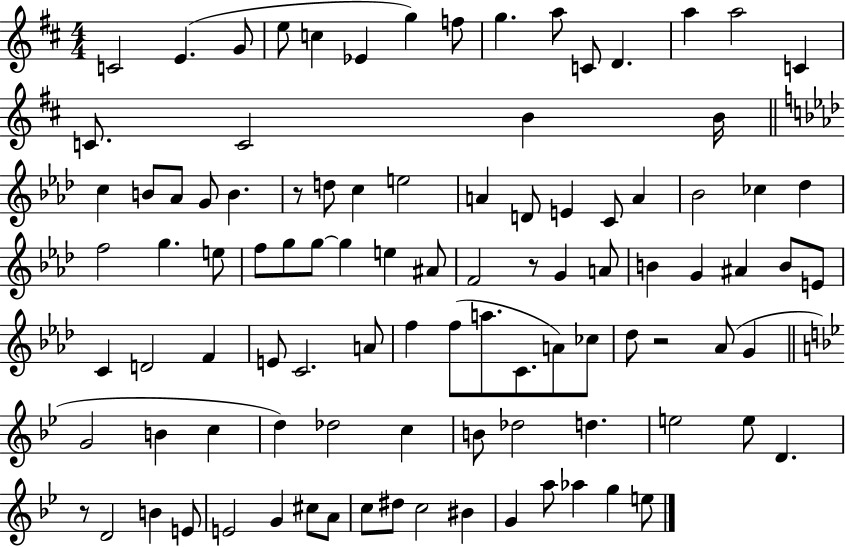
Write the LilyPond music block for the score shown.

{
  \clef treble
  \numericTimeSignature
  \time 4/4
  \key d \major
  c'2 e'4.( g'8 | e''8 c''4 ees'4 g''4) f''8 | g''4. a''8 c'8 d'4. | a''4 a''2 c'4 | \break c'8. c'2 b'4 b'16 | \bar "||" \break \key aes \major c''4 b'8 aes'8 g'8 b'4. | r8 d''8 c''4 e''2 | a'4 d'8 e'4 c'8 a'4 | bes'2 ces''4 des''4 | \break f''2 g''4. e''8 | f''8 g''8 g''8~ g''4 e''4 ais'8 | f'2 r8 g'4 a'8 | b'4 g'4 ais'4 b'8 e'8 | \break c'4 d'2 f'4 | e'8 c'2. a'8 | f''4 f''8( a''8. c'8. a'8) ces''8 | des''8 r2 aes'8( g'4 | \break \bar "||" \break \key g \minor g'2 b'4 c''4 | d''4) des''2 c''4 | b'8 des''2 d''4. | e''2 e''8 d'4. | \break r8 d'2 b'4 e'8 | e'2 g'4 cis''8 a'8 | c''8 dis''8 c''2 bis'4 | g'4 a''8 aes''4 g''4 e''8 | \break \bar "|."
}